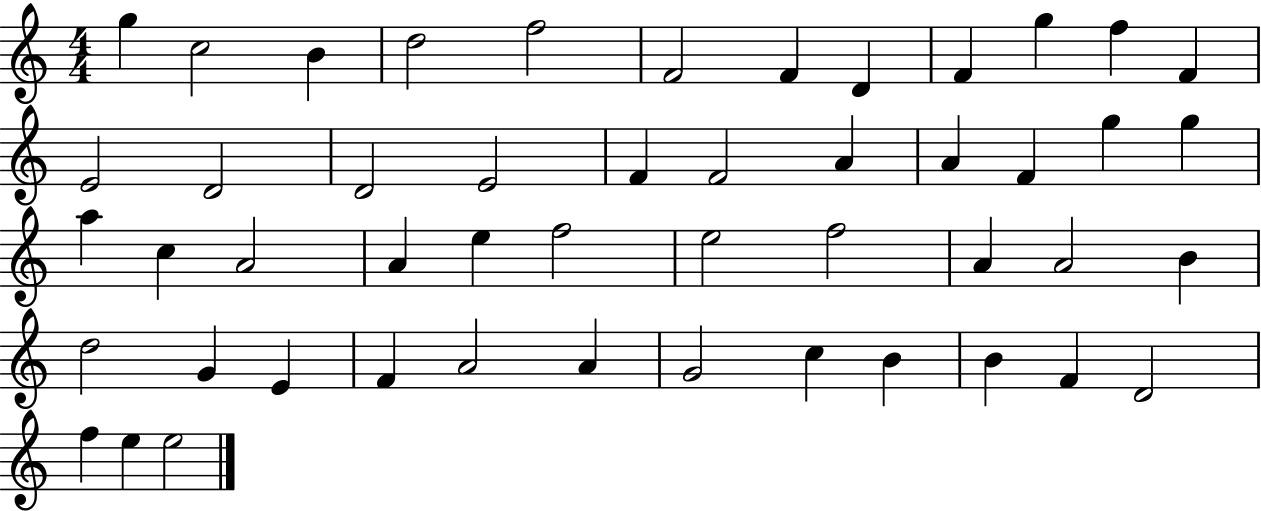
G5/q C5/h B4/q D5/h F5/h F4/h F4/q D4/q F4/q G5/q F5/q F4/q E4/h D4/h D4/h E4/h F4/q F4/h A4/q A4/q F4/q G5/q G5/q A5/q C5/q A4/h A4/q E5/q F5/h E5/h F5/h A4/q A4/h B4/q D5/h G4/q E4/q F4/q A4/h A4/q G4/h C5/q B4/q B4/q F4/q D4/h F5/q E5/q E5/h